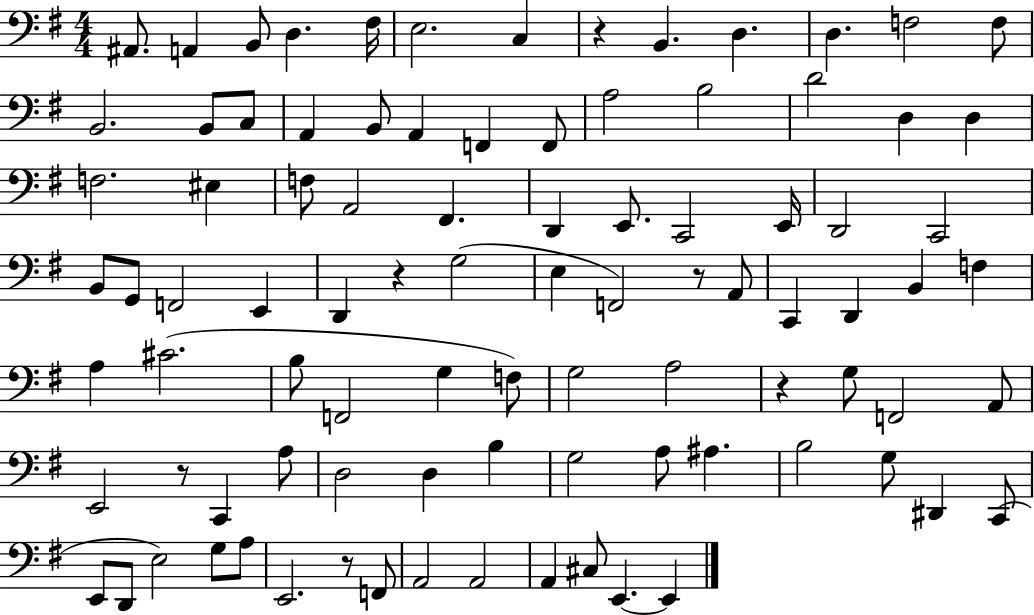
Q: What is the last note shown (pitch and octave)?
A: E2